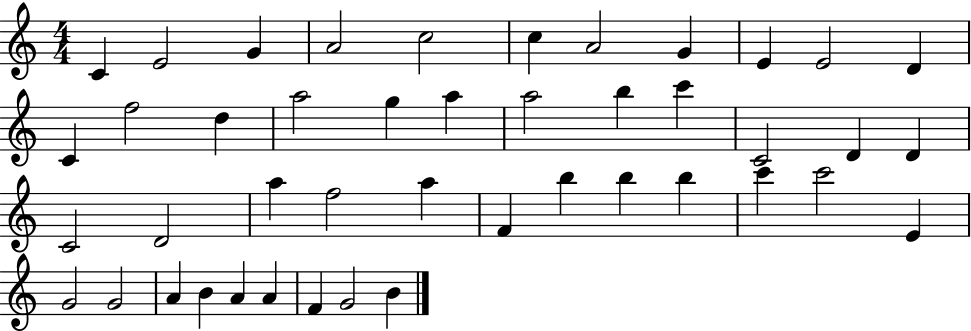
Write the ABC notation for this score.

X:1
T:
M:4/4
L:1/8
K:C
C2 E4 G2 | A4 c4 | c2 A4 G2 | E2 E4 D2 |
C2 f4 d2 | a4 g2 a2 | a4 b2 c'2 | C4 D2 D2 |
C4 D4 | a2 f4 a2 | F2 b2 b2 b2 | c'2 c'4 E2 |
G4 G4 | A2 B2 A2 A2 | F2 G4 B2 |]